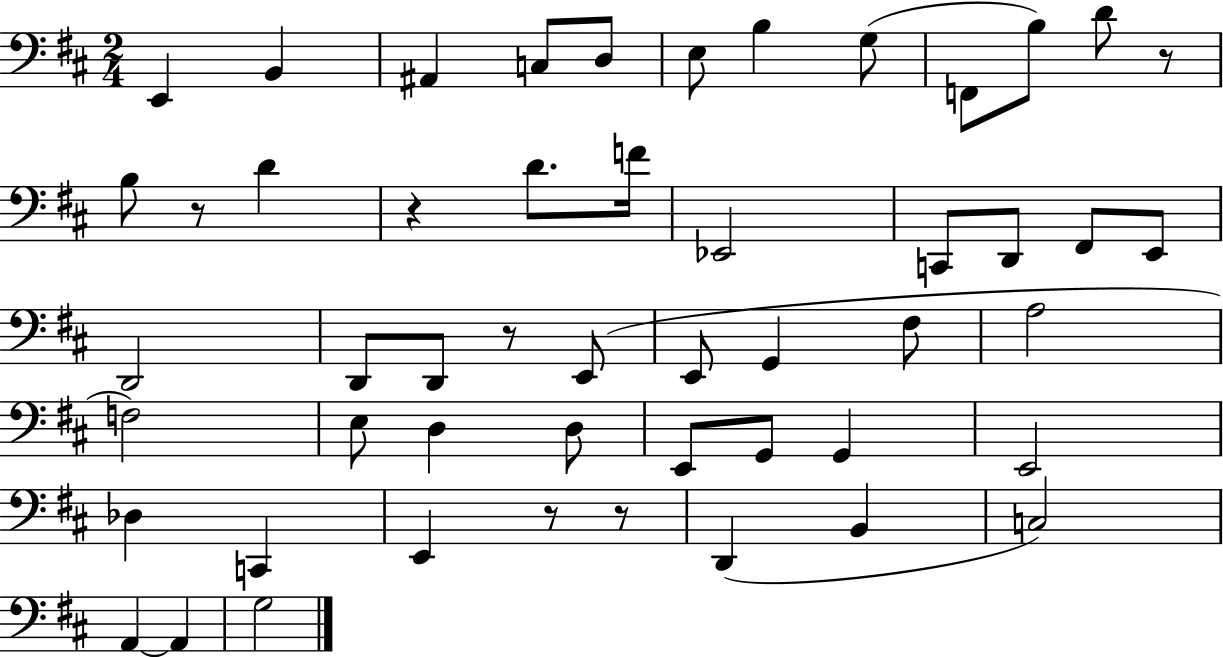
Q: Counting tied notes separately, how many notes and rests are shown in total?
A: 51